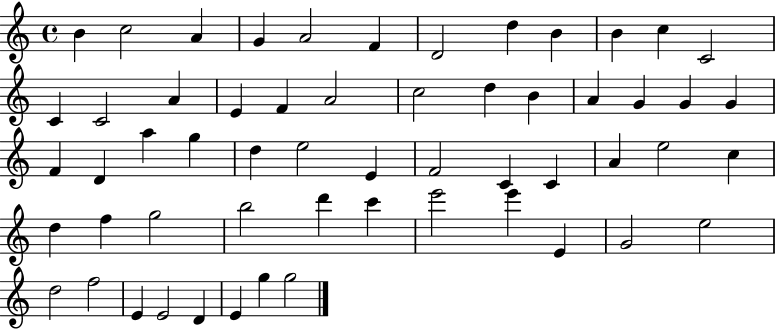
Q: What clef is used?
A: treble